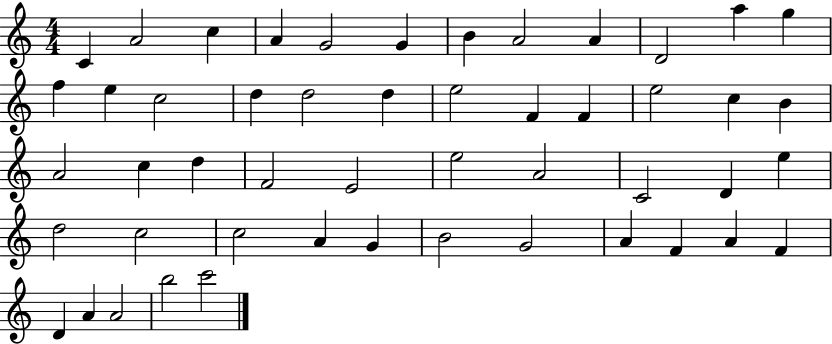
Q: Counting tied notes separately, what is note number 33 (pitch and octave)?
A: D4